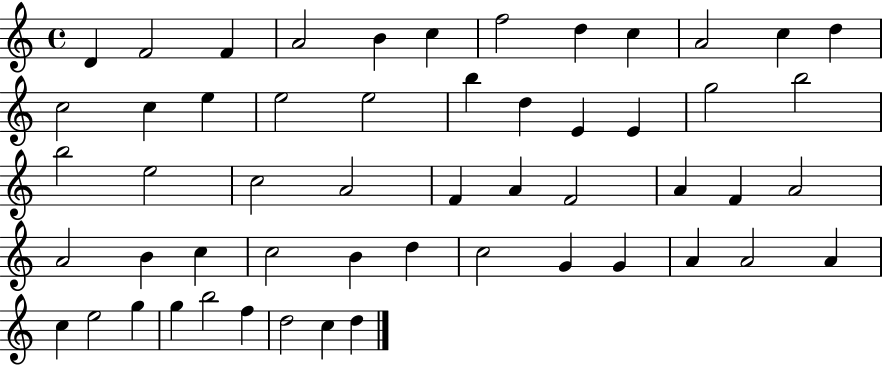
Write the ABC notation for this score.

X:1
T:
M:C
L:1/8
K:C
D2 F4 F2 | A4 B2 c2 | f4 d2 c2 | A4 c2 d2 |
c4 c2 e2 | e4 e4 | b2 d2 E2 E2 | g4 b4 |
b4 e4 | c4 A4 | F2 A2 F4 | A2 F2 A4 |
A4 B2 c2 | c4 B2 d2 | c4 G2 G2 | A2 A4 A2 |
c2 e4 g2 | g2 b4 f2 | d4 c2 d2 |]